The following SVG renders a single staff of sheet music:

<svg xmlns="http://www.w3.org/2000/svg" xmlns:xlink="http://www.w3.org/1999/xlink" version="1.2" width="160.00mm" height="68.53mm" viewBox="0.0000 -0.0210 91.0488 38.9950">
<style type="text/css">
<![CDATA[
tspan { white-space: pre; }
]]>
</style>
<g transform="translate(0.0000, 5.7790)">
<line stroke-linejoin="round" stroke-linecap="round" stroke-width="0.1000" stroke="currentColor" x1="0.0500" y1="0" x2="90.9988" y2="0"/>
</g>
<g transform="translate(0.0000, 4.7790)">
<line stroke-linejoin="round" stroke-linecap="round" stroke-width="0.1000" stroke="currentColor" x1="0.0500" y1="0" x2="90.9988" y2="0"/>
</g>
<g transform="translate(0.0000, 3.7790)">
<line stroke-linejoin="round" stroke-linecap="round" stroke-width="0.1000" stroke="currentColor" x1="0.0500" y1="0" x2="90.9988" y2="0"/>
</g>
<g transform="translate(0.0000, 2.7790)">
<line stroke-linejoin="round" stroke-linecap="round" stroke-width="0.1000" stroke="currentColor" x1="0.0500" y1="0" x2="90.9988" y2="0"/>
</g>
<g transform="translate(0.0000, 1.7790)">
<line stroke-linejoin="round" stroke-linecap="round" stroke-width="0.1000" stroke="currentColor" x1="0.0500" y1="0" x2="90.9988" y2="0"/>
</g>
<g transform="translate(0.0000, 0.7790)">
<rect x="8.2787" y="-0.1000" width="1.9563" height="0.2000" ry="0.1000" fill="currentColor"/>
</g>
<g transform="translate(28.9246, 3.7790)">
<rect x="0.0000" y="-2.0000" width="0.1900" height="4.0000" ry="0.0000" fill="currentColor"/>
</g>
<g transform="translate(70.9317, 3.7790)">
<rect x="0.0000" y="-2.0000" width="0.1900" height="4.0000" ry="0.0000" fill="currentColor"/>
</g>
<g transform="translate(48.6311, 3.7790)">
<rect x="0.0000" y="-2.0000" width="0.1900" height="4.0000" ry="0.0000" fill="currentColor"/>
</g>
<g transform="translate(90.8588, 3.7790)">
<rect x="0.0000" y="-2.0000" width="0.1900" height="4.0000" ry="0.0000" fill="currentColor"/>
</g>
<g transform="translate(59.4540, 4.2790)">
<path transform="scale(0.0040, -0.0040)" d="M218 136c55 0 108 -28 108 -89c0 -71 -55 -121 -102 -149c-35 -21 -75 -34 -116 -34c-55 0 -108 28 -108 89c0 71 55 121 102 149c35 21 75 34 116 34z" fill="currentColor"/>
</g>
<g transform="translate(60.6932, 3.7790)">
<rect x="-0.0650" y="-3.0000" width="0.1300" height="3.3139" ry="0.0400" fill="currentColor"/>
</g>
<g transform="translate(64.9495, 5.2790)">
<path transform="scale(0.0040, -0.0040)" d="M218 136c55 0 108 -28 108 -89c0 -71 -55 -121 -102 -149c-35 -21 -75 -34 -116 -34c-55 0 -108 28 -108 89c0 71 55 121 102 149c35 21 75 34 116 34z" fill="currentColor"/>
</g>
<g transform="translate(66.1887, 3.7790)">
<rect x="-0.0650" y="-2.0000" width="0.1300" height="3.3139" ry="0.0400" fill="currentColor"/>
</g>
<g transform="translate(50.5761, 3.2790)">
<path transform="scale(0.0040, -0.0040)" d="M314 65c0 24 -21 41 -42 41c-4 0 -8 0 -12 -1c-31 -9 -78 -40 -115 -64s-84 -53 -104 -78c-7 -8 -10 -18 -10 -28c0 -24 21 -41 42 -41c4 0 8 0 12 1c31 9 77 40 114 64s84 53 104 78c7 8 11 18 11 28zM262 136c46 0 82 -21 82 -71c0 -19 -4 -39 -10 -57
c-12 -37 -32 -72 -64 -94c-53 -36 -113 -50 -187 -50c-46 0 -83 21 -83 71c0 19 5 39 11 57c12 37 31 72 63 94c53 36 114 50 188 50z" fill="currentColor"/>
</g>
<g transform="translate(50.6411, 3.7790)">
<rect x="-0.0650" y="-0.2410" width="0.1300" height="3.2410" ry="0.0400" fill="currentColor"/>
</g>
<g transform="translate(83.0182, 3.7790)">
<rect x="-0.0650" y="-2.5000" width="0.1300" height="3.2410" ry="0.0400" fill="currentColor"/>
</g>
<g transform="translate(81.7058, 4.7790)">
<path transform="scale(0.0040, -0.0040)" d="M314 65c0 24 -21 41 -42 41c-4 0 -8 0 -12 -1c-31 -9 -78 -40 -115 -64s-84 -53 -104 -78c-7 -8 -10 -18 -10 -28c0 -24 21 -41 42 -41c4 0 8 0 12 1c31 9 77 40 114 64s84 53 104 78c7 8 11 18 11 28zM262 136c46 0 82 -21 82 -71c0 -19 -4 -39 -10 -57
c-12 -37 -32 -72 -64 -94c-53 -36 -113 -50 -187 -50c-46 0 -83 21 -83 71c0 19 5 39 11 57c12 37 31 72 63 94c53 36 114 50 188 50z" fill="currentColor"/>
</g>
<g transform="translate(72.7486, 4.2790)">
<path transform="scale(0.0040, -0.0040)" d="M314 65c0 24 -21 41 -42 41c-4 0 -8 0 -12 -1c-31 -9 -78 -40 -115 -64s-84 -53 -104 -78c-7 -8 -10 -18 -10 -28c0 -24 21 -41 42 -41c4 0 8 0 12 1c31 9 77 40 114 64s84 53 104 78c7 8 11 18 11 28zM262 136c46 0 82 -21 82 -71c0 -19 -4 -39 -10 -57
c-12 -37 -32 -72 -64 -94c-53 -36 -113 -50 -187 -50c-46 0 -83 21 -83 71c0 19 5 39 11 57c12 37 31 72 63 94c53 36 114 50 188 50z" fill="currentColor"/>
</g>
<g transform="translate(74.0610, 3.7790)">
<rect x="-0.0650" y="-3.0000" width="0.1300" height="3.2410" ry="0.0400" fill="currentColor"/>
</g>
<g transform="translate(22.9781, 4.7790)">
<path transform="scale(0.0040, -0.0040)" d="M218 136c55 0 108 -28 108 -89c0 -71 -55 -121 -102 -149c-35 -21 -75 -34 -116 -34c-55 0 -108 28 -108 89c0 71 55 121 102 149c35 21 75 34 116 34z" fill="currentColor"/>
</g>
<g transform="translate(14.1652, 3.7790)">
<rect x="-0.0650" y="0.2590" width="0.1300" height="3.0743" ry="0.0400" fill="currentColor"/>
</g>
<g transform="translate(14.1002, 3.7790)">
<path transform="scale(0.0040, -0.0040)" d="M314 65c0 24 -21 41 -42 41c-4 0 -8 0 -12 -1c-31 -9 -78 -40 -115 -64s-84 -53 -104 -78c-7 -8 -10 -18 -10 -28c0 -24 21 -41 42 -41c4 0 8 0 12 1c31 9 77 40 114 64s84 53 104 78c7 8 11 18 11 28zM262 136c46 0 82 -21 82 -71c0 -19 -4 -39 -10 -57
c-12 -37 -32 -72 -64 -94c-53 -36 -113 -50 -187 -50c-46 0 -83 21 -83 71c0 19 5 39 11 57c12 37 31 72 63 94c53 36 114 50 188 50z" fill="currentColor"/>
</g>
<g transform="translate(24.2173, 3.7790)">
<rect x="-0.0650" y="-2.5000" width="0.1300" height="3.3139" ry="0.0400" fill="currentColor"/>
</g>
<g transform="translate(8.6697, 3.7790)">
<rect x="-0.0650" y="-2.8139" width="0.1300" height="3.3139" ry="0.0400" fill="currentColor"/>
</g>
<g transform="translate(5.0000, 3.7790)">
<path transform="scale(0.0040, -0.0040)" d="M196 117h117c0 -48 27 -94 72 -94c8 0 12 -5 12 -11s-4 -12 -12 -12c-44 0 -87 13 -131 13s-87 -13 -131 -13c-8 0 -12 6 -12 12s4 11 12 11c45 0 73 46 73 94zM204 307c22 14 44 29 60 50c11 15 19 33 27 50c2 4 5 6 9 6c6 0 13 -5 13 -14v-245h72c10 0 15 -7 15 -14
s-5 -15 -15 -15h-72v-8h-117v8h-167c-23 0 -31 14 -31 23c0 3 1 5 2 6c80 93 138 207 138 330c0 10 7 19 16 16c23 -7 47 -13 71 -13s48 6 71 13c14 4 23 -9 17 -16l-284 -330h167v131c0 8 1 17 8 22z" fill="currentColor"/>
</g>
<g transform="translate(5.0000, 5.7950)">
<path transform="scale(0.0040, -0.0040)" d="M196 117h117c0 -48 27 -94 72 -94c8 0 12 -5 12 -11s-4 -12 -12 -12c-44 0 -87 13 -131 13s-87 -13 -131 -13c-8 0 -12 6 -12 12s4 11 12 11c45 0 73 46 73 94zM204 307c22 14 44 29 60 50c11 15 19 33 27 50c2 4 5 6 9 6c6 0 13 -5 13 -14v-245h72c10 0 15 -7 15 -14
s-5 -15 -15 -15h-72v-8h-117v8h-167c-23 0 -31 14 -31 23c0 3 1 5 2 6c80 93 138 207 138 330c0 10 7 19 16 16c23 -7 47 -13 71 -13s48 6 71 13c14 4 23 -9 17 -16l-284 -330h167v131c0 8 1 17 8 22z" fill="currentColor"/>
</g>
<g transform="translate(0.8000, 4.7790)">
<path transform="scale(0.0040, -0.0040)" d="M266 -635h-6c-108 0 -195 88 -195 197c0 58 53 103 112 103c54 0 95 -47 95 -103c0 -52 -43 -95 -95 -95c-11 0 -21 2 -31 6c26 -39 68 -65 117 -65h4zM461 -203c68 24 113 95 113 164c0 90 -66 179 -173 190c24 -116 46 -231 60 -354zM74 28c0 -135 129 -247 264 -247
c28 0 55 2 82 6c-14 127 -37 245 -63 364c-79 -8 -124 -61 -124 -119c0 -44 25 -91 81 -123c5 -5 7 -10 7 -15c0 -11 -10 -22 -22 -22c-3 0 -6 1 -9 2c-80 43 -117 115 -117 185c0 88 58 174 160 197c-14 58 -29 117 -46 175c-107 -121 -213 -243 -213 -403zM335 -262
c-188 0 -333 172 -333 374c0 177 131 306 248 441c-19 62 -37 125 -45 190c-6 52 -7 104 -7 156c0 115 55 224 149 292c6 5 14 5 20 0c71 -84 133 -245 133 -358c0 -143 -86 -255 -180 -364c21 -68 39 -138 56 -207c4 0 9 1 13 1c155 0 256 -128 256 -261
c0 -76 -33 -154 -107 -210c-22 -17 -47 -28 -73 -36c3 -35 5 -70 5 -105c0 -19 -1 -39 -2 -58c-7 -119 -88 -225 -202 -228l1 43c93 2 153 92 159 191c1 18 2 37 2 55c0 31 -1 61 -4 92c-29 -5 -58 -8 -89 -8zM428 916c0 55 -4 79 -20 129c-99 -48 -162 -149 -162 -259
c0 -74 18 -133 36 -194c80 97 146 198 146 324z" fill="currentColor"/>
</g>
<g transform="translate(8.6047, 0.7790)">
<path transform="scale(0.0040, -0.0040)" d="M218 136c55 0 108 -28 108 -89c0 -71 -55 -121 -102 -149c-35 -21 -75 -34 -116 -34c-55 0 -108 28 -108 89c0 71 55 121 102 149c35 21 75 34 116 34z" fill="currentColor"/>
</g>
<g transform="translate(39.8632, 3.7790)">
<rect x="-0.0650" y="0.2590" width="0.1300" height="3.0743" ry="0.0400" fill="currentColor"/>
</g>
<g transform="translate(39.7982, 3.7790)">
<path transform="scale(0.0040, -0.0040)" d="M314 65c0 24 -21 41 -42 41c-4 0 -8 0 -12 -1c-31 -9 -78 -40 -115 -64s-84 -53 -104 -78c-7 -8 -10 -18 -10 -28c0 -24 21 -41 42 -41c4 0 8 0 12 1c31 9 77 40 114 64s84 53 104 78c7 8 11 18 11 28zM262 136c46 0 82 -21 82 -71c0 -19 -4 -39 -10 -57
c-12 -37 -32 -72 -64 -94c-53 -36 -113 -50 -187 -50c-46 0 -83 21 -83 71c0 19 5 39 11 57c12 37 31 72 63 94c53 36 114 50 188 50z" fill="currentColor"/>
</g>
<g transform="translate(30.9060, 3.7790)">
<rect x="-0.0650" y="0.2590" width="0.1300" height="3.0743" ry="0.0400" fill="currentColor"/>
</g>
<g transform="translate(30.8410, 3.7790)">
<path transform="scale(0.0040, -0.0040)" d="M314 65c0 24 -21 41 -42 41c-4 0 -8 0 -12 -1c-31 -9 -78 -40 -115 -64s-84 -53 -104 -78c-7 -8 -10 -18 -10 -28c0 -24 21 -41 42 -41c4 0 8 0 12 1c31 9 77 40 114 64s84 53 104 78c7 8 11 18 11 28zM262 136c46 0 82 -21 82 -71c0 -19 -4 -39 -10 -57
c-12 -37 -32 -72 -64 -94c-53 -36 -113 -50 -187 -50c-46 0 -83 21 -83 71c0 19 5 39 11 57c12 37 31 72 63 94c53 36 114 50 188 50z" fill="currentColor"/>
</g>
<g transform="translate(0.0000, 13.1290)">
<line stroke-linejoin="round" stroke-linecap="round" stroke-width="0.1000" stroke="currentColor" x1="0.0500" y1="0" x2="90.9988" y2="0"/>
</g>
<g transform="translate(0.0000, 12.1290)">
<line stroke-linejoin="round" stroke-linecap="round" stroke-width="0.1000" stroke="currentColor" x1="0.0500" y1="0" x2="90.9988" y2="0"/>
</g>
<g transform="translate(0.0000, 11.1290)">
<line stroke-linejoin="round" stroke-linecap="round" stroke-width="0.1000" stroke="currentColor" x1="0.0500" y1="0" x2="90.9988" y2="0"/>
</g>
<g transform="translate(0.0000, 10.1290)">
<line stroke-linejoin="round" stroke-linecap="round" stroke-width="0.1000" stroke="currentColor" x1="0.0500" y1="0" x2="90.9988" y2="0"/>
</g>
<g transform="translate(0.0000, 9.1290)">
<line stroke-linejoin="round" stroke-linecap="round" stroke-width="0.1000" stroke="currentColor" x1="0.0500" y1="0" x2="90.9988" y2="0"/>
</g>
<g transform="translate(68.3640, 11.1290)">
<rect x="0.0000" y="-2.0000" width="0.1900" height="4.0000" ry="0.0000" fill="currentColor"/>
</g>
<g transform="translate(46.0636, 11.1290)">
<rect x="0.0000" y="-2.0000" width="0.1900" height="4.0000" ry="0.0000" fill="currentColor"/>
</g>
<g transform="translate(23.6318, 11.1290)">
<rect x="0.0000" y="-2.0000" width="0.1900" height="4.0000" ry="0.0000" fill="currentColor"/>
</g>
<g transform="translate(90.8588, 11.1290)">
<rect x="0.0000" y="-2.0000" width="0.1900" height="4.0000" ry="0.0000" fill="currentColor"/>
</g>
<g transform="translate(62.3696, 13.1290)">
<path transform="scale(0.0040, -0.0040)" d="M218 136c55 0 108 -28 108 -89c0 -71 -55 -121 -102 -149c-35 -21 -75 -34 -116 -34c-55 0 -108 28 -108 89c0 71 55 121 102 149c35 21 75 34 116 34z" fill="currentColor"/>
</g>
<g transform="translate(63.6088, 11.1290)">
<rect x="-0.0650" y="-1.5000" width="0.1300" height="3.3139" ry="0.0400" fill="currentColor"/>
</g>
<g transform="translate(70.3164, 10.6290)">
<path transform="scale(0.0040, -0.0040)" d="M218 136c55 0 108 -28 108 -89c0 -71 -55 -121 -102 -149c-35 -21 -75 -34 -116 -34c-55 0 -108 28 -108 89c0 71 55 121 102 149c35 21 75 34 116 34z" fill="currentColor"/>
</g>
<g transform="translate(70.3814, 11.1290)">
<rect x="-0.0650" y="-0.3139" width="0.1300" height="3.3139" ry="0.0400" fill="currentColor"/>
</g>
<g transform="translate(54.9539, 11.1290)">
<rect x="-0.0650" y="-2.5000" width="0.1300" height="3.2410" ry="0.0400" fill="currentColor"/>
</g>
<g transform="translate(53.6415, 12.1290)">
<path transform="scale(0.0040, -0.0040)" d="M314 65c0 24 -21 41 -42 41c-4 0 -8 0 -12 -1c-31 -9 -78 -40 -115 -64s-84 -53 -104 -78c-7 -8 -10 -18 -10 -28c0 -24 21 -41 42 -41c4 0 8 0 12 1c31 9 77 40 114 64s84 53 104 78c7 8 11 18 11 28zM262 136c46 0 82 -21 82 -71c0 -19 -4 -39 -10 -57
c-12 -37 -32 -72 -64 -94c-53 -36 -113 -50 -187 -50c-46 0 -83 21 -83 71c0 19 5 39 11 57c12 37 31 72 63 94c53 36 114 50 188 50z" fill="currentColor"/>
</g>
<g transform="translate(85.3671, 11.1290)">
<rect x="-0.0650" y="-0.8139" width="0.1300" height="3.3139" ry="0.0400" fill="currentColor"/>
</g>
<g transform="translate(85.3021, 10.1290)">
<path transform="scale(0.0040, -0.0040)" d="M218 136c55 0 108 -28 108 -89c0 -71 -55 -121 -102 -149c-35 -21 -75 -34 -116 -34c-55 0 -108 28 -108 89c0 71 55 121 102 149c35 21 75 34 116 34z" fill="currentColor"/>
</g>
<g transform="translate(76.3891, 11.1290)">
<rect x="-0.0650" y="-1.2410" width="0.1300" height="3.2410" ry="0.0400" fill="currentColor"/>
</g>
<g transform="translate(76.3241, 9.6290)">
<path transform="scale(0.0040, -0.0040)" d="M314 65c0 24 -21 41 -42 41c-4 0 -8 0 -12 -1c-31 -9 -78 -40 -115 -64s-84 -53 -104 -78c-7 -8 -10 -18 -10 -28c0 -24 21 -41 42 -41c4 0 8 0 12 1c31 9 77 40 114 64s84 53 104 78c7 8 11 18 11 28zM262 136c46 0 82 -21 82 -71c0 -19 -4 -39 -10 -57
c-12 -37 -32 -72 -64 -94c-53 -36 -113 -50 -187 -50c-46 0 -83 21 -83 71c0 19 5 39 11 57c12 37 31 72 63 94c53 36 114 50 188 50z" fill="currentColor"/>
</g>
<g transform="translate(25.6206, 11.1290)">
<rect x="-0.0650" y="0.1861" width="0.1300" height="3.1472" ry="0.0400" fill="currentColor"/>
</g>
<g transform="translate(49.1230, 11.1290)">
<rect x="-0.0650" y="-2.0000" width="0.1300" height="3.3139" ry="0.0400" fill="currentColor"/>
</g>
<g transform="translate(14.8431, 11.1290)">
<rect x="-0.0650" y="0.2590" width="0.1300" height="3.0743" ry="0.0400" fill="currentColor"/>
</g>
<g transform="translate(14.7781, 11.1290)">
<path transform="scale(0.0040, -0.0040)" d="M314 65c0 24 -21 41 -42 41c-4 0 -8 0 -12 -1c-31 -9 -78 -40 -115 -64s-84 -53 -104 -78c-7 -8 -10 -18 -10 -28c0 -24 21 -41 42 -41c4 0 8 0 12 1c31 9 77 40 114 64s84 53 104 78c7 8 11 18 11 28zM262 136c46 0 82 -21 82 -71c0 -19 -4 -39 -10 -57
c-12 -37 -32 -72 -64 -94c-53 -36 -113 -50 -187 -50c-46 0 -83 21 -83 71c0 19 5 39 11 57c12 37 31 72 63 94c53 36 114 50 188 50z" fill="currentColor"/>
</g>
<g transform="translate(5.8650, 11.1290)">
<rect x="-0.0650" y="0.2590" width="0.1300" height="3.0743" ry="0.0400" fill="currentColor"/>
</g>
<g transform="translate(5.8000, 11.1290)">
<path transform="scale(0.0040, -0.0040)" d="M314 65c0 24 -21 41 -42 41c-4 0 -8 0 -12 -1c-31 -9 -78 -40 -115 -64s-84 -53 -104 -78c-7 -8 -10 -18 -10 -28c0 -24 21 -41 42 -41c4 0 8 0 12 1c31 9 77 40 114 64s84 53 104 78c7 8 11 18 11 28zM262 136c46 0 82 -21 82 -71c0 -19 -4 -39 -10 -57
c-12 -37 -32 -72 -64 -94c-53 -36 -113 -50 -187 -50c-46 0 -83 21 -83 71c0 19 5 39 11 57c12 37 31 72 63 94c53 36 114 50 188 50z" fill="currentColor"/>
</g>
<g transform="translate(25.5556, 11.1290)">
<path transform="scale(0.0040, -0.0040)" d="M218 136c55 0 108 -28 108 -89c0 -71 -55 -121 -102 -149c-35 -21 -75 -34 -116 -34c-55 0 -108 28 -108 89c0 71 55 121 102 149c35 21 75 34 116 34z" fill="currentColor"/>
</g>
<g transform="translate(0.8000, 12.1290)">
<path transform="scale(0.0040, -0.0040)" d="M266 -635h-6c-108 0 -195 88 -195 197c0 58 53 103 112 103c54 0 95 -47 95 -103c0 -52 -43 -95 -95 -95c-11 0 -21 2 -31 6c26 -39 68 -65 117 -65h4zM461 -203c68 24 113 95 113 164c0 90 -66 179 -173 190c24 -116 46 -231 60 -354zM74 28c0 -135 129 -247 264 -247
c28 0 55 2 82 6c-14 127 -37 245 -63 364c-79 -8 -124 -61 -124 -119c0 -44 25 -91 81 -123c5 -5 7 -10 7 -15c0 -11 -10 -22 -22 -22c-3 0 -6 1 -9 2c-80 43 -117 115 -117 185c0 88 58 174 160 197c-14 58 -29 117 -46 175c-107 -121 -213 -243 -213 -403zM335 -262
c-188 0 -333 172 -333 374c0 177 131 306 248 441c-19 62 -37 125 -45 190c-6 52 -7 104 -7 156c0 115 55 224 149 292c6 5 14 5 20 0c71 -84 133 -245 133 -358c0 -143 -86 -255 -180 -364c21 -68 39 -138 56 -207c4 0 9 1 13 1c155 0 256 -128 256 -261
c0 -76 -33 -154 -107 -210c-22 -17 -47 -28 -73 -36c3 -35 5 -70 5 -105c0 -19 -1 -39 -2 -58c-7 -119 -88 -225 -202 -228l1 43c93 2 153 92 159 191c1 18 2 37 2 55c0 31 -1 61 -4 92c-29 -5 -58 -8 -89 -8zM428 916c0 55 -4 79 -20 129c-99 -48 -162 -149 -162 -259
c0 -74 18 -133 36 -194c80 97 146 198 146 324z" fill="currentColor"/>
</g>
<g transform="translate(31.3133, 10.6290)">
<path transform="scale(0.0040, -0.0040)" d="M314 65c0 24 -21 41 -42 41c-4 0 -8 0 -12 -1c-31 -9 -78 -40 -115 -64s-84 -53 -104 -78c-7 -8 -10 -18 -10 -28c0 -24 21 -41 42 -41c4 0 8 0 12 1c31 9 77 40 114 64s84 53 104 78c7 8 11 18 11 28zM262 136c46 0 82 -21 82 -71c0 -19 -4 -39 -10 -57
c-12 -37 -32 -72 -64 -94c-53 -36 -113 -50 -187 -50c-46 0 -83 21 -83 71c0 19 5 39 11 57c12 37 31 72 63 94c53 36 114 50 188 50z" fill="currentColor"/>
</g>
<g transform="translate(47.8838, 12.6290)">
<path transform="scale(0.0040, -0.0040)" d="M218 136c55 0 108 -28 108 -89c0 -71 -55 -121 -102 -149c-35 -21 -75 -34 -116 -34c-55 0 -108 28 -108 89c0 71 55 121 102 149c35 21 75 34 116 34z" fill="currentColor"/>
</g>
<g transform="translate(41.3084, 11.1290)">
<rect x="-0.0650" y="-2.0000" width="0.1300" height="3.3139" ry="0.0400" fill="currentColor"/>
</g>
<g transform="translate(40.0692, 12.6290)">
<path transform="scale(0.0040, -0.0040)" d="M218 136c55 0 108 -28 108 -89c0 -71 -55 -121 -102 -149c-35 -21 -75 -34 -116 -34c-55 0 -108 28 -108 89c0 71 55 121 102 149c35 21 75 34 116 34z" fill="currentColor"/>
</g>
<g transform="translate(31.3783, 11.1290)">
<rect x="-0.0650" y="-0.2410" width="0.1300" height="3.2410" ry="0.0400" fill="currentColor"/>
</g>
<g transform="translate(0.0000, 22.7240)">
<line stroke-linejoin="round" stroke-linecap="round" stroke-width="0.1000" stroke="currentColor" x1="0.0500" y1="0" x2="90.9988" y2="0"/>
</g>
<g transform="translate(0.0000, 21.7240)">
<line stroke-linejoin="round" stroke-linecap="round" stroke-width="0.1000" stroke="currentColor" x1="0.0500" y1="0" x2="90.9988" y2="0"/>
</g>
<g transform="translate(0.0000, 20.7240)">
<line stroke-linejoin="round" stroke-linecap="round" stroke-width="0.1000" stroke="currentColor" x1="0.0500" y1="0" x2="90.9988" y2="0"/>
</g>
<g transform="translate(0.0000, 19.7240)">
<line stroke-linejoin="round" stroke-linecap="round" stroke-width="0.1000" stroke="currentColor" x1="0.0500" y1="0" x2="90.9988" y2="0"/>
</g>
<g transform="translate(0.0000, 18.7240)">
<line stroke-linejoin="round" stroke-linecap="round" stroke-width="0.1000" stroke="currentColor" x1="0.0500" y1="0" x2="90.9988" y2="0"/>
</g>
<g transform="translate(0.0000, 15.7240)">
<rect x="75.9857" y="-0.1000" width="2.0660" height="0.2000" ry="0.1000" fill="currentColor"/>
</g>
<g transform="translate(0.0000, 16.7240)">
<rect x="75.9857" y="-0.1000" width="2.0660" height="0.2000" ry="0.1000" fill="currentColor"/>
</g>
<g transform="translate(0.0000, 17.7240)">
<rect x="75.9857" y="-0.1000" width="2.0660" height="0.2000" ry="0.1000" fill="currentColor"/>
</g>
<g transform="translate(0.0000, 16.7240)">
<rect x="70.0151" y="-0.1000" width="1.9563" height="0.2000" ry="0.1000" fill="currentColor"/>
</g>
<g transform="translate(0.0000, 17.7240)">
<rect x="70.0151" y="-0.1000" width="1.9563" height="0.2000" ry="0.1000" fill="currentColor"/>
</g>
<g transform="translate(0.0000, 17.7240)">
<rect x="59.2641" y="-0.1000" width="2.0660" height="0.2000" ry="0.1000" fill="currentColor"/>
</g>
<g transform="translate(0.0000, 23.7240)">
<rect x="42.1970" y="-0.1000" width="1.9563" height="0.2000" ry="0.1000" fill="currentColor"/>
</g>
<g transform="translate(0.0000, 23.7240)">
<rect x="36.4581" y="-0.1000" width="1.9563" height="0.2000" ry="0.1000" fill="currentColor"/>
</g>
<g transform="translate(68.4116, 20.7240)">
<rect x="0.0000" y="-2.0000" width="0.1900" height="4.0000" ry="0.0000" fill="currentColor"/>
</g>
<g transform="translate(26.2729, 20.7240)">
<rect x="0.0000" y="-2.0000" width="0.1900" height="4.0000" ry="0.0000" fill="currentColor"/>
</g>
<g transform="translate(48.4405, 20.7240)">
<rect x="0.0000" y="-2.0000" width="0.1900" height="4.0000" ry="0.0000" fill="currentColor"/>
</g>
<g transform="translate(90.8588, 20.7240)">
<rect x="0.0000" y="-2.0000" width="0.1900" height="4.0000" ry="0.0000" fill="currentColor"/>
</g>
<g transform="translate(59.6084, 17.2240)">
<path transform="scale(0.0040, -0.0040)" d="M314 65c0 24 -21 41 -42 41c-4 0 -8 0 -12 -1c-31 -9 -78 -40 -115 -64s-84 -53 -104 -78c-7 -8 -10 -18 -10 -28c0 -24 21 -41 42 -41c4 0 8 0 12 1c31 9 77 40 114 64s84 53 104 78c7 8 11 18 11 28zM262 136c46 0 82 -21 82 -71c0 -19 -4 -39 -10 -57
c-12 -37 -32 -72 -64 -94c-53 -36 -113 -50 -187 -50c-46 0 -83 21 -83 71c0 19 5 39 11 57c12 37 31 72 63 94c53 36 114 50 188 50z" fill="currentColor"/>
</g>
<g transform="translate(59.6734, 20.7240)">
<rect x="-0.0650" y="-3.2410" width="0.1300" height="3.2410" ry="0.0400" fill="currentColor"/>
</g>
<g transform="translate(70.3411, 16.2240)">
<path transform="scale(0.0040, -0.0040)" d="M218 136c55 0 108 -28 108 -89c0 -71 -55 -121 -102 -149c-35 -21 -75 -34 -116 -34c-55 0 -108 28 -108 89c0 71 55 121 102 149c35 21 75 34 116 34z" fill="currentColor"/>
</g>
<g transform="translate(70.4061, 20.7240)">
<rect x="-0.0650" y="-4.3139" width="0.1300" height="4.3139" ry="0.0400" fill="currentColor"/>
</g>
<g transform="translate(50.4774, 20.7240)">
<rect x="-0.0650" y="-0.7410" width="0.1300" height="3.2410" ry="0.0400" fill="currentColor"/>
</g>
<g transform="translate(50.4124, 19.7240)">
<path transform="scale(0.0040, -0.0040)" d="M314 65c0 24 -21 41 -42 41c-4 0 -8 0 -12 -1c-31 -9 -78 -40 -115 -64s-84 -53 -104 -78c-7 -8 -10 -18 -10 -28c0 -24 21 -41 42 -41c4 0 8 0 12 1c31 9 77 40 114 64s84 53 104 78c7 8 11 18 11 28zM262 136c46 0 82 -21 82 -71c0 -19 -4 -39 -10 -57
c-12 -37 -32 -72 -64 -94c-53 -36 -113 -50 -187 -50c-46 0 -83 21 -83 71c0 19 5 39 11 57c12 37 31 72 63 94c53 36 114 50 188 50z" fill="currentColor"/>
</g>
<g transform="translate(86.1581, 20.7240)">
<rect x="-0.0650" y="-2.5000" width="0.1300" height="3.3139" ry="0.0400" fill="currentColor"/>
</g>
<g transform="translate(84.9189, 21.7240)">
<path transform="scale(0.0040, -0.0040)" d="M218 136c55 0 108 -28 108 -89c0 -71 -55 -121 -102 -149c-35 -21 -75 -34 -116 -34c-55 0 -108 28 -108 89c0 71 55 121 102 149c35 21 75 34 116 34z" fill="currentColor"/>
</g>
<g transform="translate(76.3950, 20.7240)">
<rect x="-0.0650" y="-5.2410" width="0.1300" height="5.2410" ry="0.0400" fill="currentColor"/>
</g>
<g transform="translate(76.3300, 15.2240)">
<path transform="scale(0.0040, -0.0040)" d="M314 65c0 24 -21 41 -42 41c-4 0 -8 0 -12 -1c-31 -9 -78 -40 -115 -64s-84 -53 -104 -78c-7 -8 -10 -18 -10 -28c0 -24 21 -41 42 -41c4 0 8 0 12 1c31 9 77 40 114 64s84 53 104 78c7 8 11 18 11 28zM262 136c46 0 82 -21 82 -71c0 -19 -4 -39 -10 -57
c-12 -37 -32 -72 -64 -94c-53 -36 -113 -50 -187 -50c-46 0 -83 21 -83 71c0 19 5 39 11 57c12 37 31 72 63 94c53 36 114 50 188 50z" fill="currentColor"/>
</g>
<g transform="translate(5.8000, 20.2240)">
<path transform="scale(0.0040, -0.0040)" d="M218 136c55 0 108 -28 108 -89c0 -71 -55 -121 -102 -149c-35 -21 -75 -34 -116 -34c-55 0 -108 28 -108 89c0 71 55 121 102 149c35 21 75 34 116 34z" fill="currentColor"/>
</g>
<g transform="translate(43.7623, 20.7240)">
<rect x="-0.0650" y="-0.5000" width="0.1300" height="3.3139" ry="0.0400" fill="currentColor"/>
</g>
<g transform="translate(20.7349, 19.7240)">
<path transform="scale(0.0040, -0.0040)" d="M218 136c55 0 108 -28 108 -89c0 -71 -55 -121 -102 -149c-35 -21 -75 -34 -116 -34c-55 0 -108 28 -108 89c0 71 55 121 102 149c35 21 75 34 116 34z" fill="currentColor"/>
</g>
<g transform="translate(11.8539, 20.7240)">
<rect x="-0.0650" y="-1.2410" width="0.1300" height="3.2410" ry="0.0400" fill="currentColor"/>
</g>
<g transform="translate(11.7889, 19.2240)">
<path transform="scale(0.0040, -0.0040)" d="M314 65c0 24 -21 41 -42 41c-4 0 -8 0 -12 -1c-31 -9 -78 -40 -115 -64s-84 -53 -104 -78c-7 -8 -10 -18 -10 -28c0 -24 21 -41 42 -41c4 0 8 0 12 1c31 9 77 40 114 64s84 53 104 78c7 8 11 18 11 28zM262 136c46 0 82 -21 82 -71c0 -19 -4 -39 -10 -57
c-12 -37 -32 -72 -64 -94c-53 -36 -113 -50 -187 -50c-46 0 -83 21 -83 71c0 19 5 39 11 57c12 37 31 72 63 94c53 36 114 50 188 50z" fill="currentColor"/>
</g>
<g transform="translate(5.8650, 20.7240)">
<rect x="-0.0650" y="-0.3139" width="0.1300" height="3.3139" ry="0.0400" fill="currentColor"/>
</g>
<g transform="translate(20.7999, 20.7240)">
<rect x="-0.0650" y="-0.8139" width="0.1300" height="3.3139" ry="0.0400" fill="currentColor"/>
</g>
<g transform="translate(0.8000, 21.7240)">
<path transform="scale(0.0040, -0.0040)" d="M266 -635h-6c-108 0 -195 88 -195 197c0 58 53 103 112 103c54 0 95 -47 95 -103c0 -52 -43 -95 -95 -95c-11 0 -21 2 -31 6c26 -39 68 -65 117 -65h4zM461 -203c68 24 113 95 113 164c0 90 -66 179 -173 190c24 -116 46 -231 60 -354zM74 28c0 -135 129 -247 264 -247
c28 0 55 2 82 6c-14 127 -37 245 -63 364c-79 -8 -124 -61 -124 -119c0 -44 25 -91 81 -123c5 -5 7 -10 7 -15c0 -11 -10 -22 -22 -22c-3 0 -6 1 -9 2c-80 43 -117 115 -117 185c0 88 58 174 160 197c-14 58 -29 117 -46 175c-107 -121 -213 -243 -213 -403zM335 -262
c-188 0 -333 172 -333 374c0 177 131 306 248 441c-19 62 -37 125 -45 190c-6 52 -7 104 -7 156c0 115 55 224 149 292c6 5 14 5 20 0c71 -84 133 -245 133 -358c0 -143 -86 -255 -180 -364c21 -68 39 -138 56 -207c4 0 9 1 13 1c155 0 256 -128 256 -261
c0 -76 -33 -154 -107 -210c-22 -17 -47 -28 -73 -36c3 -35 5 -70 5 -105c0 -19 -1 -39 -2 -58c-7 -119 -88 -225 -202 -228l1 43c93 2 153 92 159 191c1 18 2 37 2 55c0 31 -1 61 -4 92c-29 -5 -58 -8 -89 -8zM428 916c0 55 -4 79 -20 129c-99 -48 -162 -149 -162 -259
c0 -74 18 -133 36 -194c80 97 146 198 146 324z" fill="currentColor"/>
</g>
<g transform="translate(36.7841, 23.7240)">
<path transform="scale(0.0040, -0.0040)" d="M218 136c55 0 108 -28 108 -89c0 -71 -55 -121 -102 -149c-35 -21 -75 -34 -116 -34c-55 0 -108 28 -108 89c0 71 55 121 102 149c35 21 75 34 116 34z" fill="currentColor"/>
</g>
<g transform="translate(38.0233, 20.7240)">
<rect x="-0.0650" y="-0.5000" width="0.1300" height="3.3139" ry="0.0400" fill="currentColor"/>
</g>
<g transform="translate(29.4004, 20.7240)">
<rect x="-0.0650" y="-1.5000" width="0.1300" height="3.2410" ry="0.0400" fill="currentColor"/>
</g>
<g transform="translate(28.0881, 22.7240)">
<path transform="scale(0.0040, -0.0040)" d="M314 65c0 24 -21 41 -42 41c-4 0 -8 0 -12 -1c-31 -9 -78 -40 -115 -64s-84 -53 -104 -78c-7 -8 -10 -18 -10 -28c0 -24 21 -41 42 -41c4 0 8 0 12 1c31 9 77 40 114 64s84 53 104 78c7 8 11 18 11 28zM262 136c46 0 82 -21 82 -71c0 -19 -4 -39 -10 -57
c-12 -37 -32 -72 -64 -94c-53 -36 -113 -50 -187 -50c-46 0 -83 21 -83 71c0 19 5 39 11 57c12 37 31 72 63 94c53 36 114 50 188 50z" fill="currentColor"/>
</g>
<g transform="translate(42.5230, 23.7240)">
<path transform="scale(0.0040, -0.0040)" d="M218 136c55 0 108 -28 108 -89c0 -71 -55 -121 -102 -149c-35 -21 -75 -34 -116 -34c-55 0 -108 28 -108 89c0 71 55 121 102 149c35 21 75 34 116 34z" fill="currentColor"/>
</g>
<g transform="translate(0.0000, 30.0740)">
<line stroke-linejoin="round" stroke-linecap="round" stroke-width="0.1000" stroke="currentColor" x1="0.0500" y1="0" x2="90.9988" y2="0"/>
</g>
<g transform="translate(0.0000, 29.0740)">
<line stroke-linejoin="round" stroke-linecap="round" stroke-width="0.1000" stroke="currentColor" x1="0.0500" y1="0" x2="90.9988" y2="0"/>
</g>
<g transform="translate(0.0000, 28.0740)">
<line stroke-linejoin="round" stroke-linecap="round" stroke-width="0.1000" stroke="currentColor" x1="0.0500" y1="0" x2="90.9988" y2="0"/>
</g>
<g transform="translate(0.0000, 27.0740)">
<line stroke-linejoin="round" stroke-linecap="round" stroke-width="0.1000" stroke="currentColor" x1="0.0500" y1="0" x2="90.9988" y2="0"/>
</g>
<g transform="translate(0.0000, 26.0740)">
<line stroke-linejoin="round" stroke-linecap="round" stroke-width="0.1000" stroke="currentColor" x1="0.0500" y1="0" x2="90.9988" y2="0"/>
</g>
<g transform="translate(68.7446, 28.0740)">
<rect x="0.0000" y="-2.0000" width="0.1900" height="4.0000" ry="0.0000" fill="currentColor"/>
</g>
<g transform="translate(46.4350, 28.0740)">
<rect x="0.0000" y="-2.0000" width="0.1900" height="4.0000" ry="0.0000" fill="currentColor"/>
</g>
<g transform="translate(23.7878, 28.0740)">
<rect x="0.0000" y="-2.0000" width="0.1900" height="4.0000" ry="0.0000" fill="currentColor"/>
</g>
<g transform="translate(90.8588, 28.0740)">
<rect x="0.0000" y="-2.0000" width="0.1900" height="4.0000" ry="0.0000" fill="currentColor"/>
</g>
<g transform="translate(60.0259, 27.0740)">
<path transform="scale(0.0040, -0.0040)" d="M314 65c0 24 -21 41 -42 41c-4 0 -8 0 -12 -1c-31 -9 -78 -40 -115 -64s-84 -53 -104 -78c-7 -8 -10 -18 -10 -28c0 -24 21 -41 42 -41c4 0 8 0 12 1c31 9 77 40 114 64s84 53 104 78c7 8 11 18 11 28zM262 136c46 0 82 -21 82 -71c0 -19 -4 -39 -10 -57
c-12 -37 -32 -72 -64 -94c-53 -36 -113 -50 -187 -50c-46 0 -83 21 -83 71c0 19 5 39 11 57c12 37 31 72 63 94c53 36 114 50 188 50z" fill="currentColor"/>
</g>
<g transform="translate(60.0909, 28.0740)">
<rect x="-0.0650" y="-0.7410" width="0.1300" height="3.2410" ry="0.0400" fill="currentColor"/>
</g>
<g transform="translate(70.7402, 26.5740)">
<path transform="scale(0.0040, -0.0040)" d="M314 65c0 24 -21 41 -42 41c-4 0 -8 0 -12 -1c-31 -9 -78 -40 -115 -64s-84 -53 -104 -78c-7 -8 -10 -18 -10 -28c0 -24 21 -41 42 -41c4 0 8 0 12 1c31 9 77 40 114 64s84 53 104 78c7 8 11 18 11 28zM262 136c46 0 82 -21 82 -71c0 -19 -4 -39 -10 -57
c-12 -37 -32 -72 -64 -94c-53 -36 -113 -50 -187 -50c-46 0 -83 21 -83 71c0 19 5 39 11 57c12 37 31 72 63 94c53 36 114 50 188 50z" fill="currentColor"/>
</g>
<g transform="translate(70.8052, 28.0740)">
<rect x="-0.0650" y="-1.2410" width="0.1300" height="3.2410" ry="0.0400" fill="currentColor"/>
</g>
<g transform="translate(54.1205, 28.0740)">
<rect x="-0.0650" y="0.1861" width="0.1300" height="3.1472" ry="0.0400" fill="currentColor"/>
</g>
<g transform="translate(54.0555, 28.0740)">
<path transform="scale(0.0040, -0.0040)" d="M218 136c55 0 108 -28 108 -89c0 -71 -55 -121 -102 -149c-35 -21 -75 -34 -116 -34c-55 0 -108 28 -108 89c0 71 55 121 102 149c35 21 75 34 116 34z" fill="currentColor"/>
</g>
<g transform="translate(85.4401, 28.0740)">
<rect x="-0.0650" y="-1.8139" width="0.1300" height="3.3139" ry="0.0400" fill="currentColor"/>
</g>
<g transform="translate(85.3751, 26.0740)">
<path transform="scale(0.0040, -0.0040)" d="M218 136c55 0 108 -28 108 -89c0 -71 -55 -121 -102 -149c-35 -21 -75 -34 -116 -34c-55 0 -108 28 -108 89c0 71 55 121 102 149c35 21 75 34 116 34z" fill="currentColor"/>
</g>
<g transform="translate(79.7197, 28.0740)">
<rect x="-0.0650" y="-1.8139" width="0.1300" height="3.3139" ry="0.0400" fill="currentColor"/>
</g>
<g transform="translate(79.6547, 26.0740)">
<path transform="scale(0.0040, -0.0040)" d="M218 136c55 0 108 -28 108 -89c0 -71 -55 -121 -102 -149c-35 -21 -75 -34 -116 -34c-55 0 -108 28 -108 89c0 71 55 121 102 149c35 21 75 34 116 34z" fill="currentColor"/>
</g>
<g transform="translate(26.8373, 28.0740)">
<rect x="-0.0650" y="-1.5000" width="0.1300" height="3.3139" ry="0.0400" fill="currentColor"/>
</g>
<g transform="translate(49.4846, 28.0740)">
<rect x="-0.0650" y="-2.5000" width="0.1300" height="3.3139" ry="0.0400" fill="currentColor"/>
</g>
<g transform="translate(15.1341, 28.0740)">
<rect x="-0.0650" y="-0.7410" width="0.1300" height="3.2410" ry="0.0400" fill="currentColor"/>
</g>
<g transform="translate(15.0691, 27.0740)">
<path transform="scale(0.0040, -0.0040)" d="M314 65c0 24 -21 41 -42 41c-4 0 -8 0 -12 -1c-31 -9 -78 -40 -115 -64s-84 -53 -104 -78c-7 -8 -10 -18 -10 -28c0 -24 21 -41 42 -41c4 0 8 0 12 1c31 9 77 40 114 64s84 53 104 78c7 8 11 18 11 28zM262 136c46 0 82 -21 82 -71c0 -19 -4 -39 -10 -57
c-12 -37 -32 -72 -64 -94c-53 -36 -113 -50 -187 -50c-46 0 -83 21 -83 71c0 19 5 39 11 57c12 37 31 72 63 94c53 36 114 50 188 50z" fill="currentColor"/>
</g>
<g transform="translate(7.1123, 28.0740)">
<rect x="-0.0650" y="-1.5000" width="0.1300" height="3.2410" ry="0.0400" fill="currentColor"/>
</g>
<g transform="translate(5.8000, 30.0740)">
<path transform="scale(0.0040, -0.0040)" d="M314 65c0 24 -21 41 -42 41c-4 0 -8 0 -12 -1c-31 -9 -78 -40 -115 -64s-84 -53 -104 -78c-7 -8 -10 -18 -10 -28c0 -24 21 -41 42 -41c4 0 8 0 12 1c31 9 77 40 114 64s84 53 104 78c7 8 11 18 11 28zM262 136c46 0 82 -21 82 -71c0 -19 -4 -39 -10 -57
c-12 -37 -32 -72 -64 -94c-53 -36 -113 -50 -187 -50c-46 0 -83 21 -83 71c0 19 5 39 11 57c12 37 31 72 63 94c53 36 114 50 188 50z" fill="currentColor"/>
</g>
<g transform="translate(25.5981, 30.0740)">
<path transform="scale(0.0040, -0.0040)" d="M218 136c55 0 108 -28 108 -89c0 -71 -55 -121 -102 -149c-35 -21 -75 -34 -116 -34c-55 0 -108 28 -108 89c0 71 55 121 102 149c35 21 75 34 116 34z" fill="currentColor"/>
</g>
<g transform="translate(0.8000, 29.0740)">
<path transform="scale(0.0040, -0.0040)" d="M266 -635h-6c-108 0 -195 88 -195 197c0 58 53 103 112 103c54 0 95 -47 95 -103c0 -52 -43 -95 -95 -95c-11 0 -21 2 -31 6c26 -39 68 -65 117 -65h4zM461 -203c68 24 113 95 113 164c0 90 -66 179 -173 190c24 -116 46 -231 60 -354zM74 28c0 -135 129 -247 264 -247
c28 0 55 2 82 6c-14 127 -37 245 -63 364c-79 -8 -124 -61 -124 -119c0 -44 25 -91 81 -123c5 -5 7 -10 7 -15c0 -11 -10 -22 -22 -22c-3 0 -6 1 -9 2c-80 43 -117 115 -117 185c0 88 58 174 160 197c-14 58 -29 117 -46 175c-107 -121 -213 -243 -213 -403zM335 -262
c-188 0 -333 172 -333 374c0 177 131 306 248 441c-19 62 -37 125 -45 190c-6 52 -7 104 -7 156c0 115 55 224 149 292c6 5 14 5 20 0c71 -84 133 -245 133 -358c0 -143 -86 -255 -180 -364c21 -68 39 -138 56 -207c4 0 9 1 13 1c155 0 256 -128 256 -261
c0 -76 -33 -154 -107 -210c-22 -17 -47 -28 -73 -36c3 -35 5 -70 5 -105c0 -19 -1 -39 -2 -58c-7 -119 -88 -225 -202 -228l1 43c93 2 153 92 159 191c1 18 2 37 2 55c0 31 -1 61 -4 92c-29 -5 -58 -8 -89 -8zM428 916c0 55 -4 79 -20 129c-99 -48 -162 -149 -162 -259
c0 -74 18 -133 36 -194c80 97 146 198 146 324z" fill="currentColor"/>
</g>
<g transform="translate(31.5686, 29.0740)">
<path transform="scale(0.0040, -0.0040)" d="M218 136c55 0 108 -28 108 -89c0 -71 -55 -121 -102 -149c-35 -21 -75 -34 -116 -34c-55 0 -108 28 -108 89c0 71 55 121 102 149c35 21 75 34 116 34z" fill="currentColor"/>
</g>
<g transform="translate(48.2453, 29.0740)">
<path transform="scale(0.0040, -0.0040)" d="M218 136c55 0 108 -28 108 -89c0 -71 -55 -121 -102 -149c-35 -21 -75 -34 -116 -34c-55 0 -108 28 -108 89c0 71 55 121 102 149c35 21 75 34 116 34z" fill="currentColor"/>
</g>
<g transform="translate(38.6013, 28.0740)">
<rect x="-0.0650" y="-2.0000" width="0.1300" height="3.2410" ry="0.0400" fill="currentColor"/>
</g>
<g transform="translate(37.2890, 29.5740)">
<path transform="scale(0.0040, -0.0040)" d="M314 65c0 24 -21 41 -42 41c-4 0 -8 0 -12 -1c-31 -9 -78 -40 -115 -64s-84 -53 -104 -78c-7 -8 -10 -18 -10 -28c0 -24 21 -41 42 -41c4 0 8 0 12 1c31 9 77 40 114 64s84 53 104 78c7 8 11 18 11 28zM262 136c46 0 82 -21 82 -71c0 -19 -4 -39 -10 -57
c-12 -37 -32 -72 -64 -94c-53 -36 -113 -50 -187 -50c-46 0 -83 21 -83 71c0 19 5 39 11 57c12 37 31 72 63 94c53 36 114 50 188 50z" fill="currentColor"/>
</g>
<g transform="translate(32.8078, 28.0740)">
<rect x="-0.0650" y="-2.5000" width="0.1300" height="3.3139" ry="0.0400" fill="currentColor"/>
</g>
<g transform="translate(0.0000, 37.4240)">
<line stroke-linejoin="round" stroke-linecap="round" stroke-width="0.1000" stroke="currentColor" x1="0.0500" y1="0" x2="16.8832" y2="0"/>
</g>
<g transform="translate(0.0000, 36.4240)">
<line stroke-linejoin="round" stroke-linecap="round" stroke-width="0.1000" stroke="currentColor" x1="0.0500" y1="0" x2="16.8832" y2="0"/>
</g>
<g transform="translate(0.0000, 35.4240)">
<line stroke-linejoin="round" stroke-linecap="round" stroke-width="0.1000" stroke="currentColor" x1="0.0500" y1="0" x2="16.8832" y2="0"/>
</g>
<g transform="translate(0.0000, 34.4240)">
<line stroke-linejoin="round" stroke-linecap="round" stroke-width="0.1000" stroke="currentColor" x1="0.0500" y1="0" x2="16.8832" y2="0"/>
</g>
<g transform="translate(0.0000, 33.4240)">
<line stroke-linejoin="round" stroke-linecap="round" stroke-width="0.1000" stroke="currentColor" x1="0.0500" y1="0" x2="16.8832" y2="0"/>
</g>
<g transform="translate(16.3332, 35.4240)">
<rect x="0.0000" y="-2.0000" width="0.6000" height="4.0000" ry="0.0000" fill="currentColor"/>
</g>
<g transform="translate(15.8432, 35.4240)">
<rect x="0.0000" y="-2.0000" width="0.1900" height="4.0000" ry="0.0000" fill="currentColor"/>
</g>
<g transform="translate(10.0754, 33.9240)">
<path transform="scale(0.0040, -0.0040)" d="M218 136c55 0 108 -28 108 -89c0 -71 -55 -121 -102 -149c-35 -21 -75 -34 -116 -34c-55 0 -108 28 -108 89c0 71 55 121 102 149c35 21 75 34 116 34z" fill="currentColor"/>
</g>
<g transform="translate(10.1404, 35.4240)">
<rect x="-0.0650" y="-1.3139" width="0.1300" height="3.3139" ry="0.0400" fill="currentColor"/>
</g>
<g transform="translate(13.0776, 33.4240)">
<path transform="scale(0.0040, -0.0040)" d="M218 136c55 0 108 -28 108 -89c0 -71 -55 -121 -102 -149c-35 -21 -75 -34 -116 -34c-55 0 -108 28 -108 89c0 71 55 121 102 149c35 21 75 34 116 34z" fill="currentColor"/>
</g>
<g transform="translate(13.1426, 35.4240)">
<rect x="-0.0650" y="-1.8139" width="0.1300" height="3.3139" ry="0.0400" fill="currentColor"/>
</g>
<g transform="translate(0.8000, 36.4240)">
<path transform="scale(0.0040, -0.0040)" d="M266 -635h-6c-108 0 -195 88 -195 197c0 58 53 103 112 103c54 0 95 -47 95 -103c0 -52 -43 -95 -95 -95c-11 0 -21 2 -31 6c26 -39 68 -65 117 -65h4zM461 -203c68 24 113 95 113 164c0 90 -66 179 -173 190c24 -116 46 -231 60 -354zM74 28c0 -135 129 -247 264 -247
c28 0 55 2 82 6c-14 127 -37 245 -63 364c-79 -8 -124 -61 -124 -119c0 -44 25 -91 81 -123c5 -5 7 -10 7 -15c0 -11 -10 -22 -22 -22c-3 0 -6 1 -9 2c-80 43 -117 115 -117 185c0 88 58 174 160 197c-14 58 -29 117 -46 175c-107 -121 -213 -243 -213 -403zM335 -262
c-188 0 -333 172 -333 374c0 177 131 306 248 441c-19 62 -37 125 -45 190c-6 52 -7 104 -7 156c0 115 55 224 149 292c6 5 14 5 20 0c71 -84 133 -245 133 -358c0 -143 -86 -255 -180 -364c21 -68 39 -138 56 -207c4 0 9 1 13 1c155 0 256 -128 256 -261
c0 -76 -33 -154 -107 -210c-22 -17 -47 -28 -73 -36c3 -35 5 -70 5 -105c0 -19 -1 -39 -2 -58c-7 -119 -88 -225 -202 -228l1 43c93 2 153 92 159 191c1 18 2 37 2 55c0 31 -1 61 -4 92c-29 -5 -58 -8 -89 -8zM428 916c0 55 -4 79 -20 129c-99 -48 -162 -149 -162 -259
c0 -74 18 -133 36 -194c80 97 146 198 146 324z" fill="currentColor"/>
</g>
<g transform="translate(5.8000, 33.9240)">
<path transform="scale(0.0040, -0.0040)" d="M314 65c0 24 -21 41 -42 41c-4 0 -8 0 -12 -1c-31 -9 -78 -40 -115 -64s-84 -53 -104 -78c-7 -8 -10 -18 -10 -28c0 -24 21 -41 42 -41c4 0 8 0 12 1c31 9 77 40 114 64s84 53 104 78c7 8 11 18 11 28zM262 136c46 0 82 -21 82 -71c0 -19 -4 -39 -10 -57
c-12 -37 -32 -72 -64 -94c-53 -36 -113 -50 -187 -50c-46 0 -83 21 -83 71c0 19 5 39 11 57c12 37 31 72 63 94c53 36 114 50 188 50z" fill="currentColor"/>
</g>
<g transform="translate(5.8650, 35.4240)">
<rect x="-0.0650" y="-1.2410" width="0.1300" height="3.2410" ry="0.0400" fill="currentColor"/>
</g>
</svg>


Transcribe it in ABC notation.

X:1
T:
M:4/4
L:1/8
K:C
a2 B4 G2 | B4 B4 | c4 A2 F2 | A4 G4 |
B4 B4 | B2 c4 F2 | F2 G4 E2 | c2 e4 d2 |
c2 e4 d2 | E4 C2 C2 | d4 b4 | d'2 f'4 G2 |
E4 d4 | E2 G2 F4 | G2 B2 d4 | e4 f2 f2 |
e4 e2 f2 |]